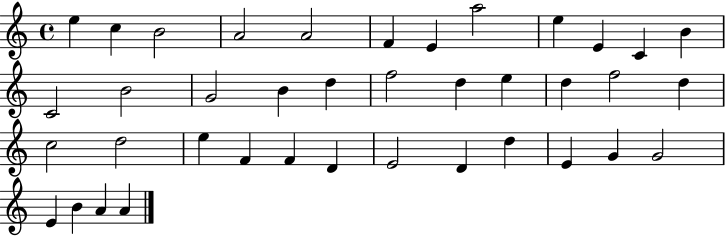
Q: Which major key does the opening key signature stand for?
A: C major